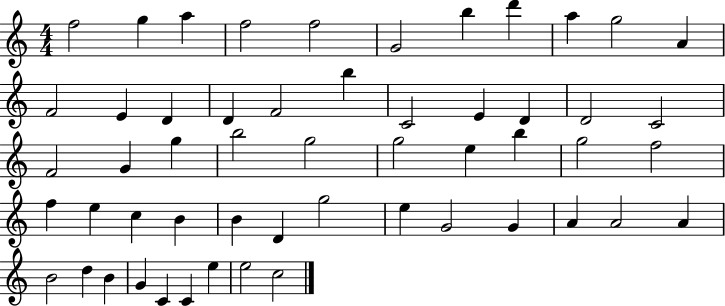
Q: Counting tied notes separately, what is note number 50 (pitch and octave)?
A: C4